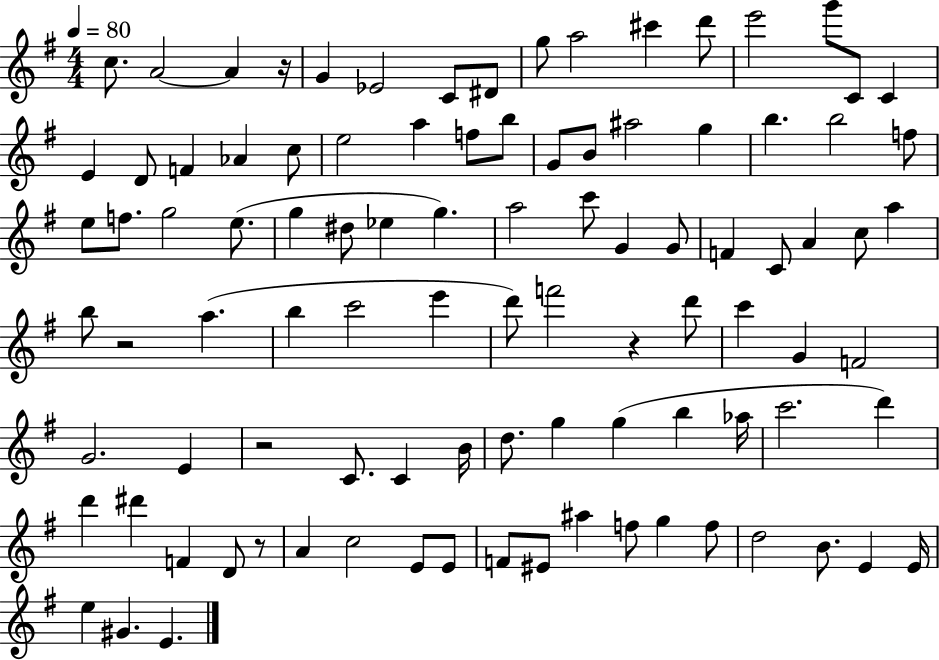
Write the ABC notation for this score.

X:1
T:
M:4/4
L:1/8
Q:1/4=80
K:G
c3/2 A4- A2 z/2 | G2 _E4 C ^D | g a4 ^c'2 d' | e'4 g' C C2 |
E2 D =F2 _A2 c | e4 a2 =f b | G B ^a4 g2 | b3 b4 =f |
e =f3/2 g4 (e3/2 | g2 ^d _e2 g3) | a4 c' G2 G | =F2 C A2 c a2 |
b z4 (a3 | b2 c'4 e'2 | d') =f'4 z2 d' | c'2 G2 =F4 |
G6 E2 | z4 C3/2 C2 B/2 | d3/2 g2 (g2 b2 _a/2 | c'6 d'2) |
d'2 ^d'2 =F2 =D z | A2 c4 E E | =F ^E ^a2 =f g2 =f | d4 B3/2 E2 E/2 |
e2 ^G3 E3 |]